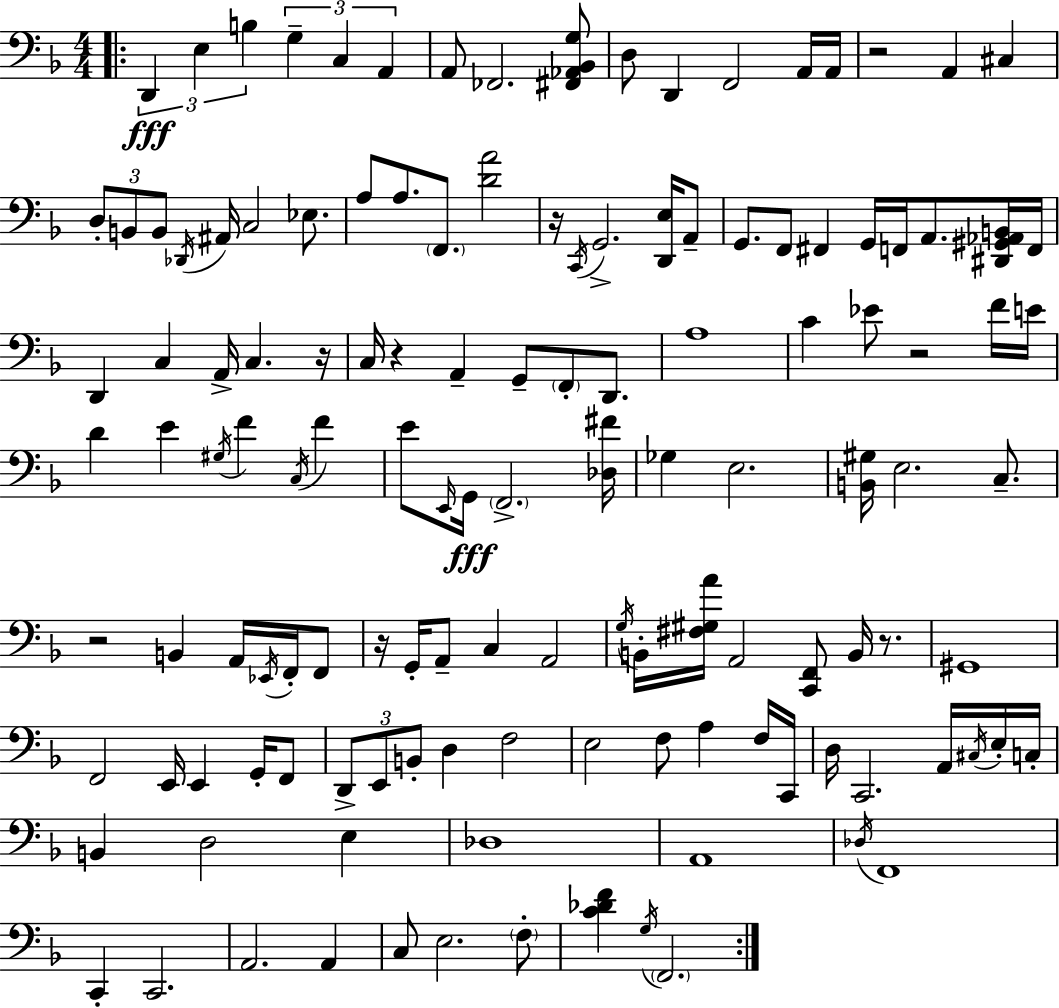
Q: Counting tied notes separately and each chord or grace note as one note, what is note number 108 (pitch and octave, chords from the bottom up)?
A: D3